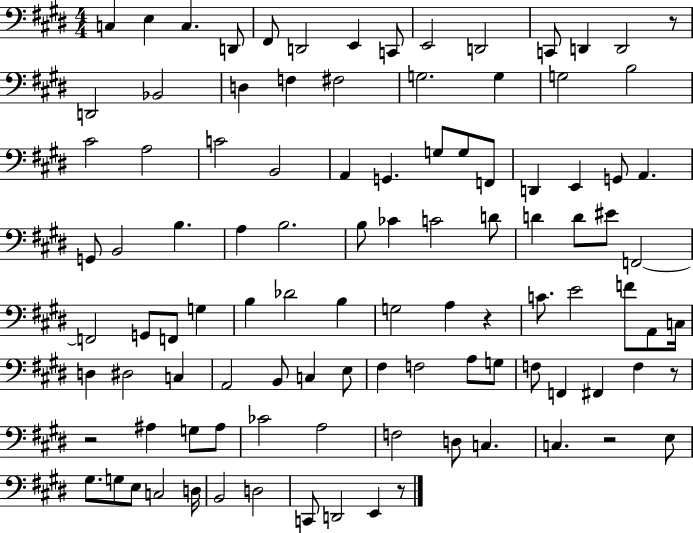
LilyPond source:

{
  \clef bass
  \numericTimeSignature
  \time 4/4
  \key e \major
  c4 e4 c4. d,8 | fis,8 d,2 e,4 c,8 | e,2 d,2 | c,8 d,4 d,2 r8 | \break d,2 bes,2 | d4 f4 fis2 | g2. g4 | g2 b2 | \break cis'2 a2 | c'2 b,2 | a,4 g,4. g8 g8 f,8 | d,4 e,4 g,8 a,4. | \break g,8 b,2 b4. | a4 b2. | b8 ces'4 c'2 d'8 | d'4 d'8 eis'8 f,2~ | \break f,2 g,8 f,8 g4 | b4 des'2 b4 | g2 a4 r4 | c'8. e'2 f'8 a,8 c16 | \break d4 dis2 c4 | a,2 b,8 c4 e8 | fis4 f2 a8 g8 | f8 f,4 fis,4 f4 r8 | \break r2 ais4 g8 ais8 | ces'2 a2 | f2 d8 c4. | c4. r2 e8 | \break gis8. g8 e8 c2 d16 | b,2 d2 | c,8 d,2 e,4 r8 | \bar "|."
}